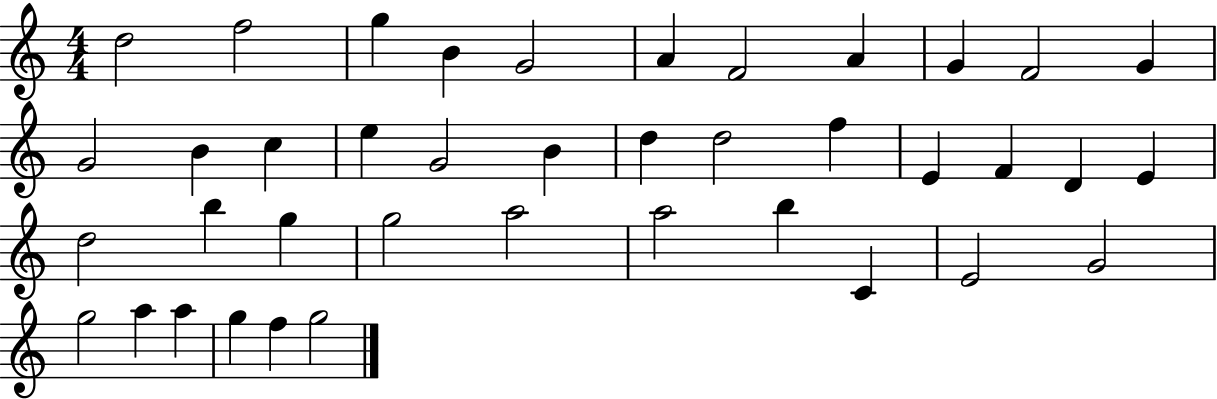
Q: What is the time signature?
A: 4/4